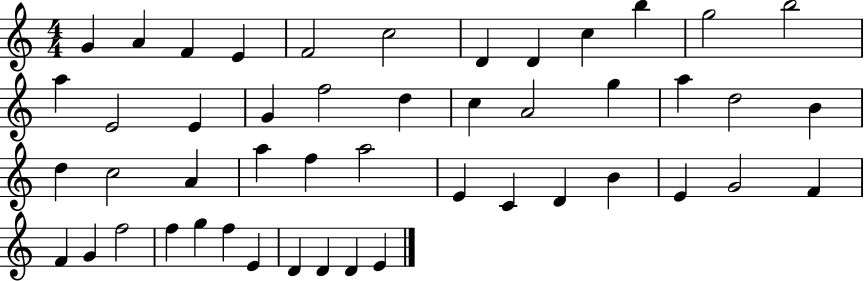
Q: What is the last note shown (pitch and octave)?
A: E4